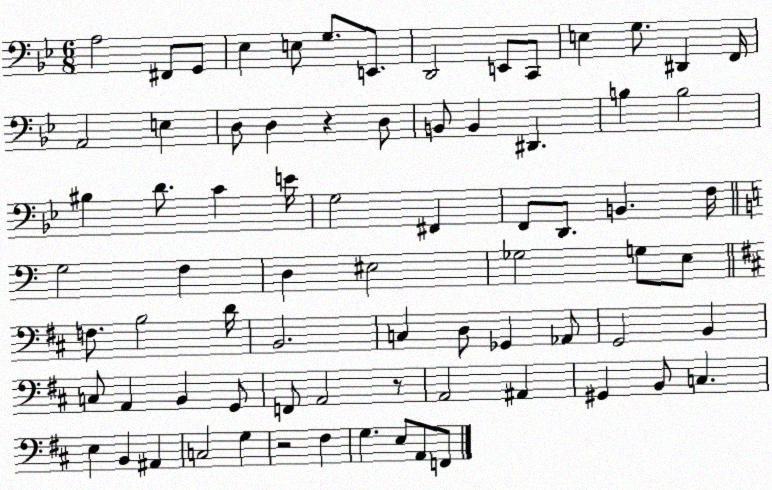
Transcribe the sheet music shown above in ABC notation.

X:1
T:
M:6/8
L:1/8
K:Bb clef=bass
A,4 ^F,, G,, | E,2 =E, G,3/2 =E,,3/2 | D,,4 =E,, C,, | =E,2 G,3/2 ^D,,2 F,,/2 |
A,,4 =E,2 | D, D,2 z2 D, | =B,, =B,,2 ^D,,3 | =B,2 =B,4 |
^B,2 D3/2 C2 =E/2 | G,4 ^F,,2 | F,, D,,3/2 =B,,3 F,/2 ||
K:Am clef=bass
G,4 F,2 | D,2 ^E,4 | _G,4 =G, E, ||
K:D clef=bass
=F,3/2 B,4 D/2 | B,,6 | =C,2 D, _G,,2 _A,, | G,,4 B,,2 |
=C, A,,2 B,,2 G,, | =F,, A,,4 z | A,,4 ^A,,2 | ^G,,2 B,, =C,3 |
E,2 B,,2 ^A,,2 | =C,4 G,2 | z4 F,2 | G,3 E, A,, =F,, |]